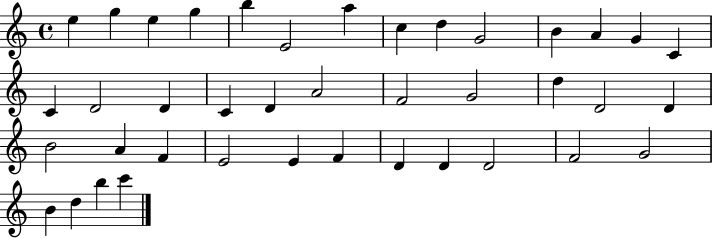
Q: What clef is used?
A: treble